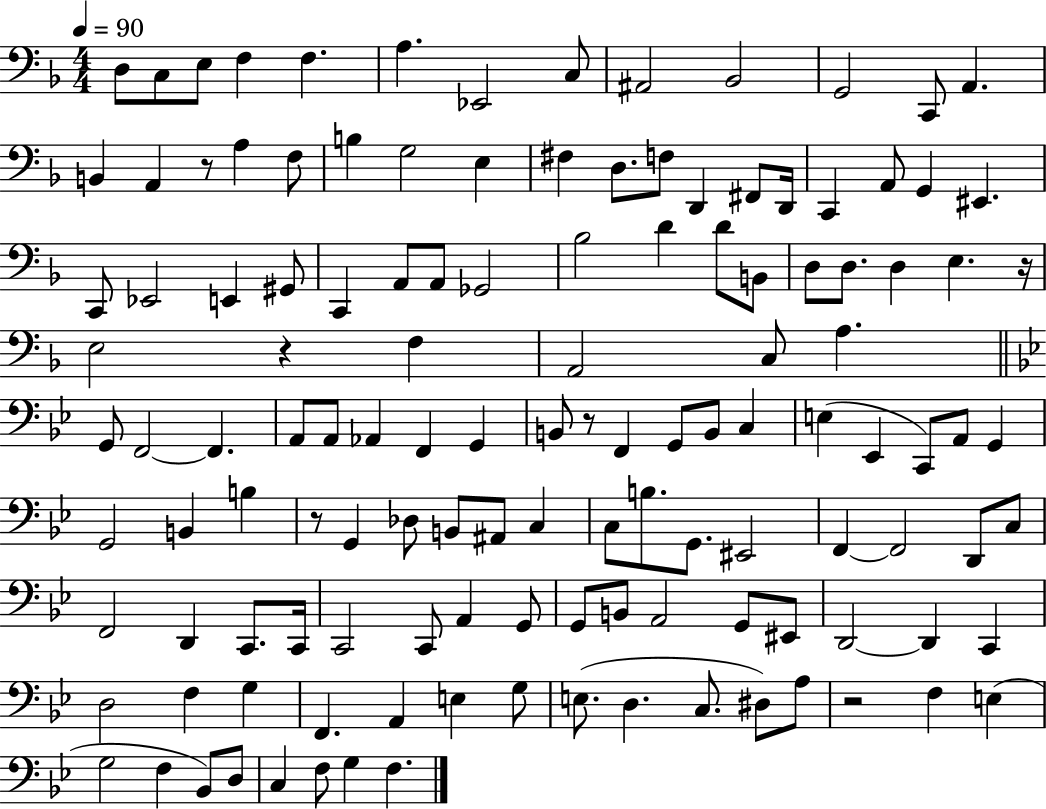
{
  \clef bass
  \numericTimeSignature
  \time 4/4
  \key f \major
  \tempo 4 = 90
  d8 c8 e8 f4 f4. | a4. ees,2 c8 | ais,2 bes,2 | g,2 c,8 a,4. | \break b,4 a,4 r8 a4 f8 | b4 g2 e4 | fis4 d8. f8 d,4 fis,8 d,16 | c,4 a,8 g,4 eis,4. | \break c,8 ees,2 e,4 gis,8 | c,4 a,8 a,8 ges,2 | bes2 d'4 d'8 b,8 | d8 d8. d4 e4. r16 | \break e2 r4 f4 | a,2 c8 a4. | \bar "||" \break \key bes \major g,8 f,2~ f,4. | a,8 a,8 aes,4 f,4 g,4 | b,8 r8 f,4 g,8 b,8 c4 | e4( ees,4 c,8) a,8 g,4 | \break g,2 b,4 b4 | r8 g,4 des8 b,8 ais,8 c4 | c8 b8. g,8. eis,2 | f,4~ f,2 d,8 c8 | \break f,2 d,4 c,8. c,16 | c,2 c,8 a,4 g,8 | g,8 b,8 a,2 g,8 eis,8 | d,2~ d,4 c,4 | \break d2 f4 g4 | f,4. a,4 e4 g8 | e8.( d4. c8. dis8) a8 | r2 f4 e4( | \break g2 f4 bes,8) d8 | c4 f8 g4 f4. | \bar "|."
}